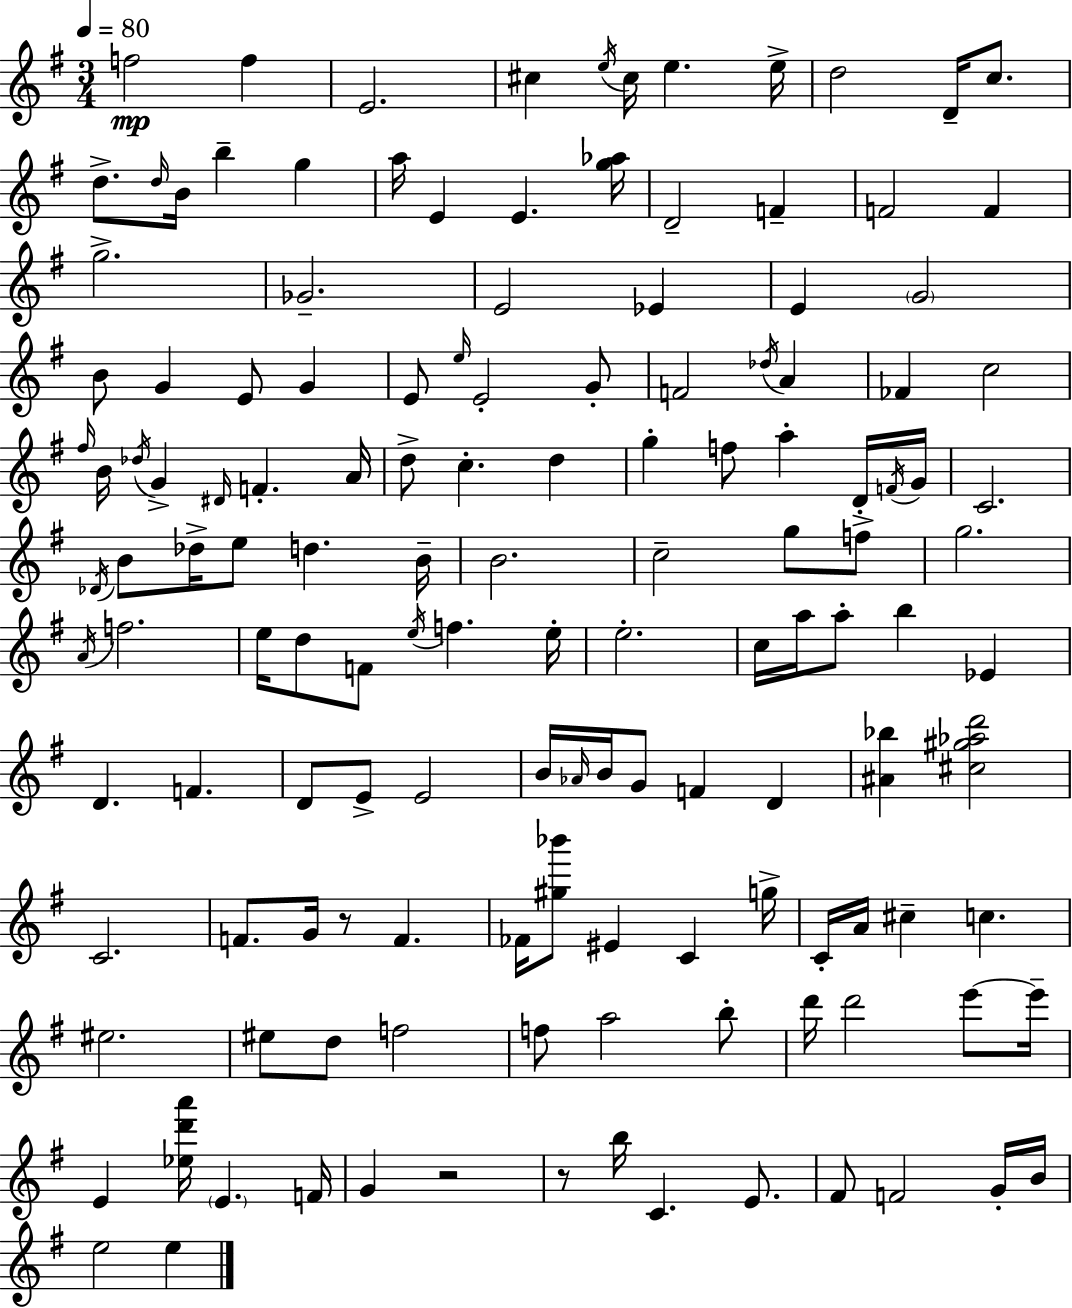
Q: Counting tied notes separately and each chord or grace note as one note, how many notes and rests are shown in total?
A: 139